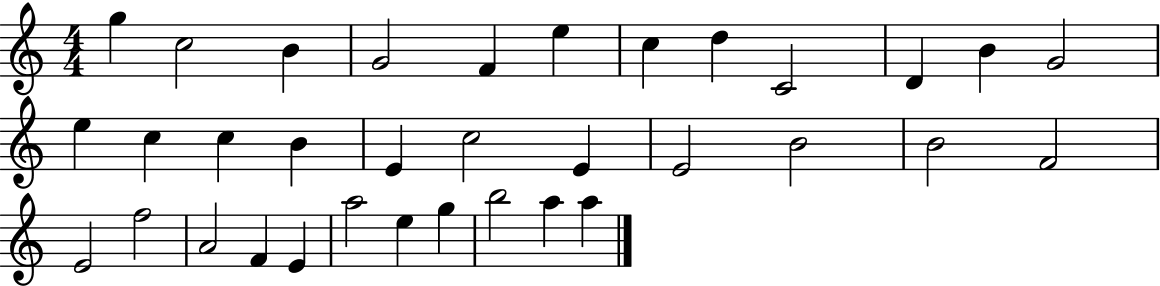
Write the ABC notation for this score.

X:1
T:
M:4/4
L:1/8
K:C
g2 c4 B2 | G4 F2 e2 | c2 d2 C4 | D2 B2 G4 |
e2 c2 c2 B2 | E2 c4 E2 | E4 B4 | B4 F4 |
E4 f4 | A4 F2 E2 | a4 e2 g2 | b4 a2 a2 |]